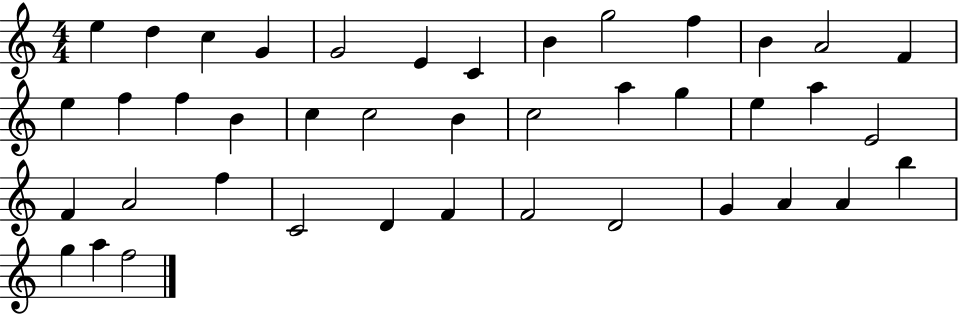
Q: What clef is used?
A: treble